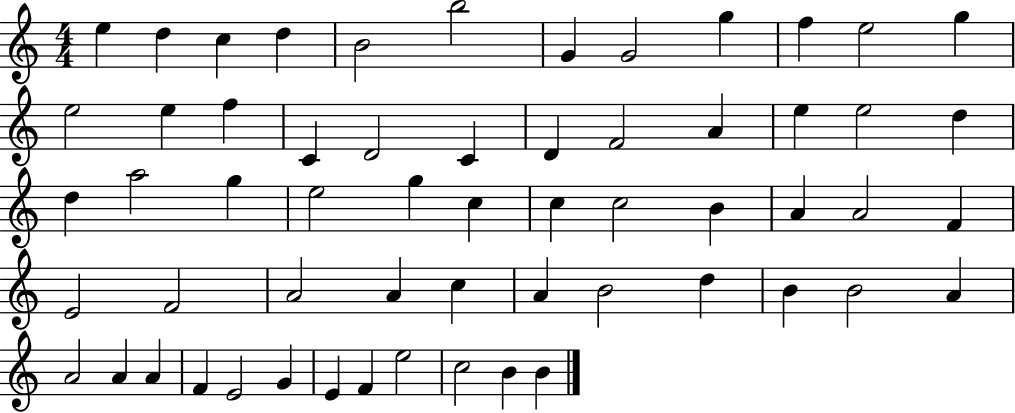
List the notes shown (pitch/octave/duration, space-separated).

E5/q D5/q C5/q D5/q B4/h B5/h G4/q G4/h G5/q F5/q E5/h G5/q E5/h E5/q F5/q C4/q D4/h C4/q D4/q F4/h A4/q E5/q E5/h D5/q D5/q A5/h G5/q E5/h G5/q C5/q C5/q C5/h B4/q A4/q A4/h F4/q E4/h F4/h A4/h A4/q C5/q A4/q B4/h D5/q B4/q B4/h A4/q A4/h A4/q A4/q F4/q E4/h G4/q E4/q F4/q E5/h C5/h B4/q B4/q